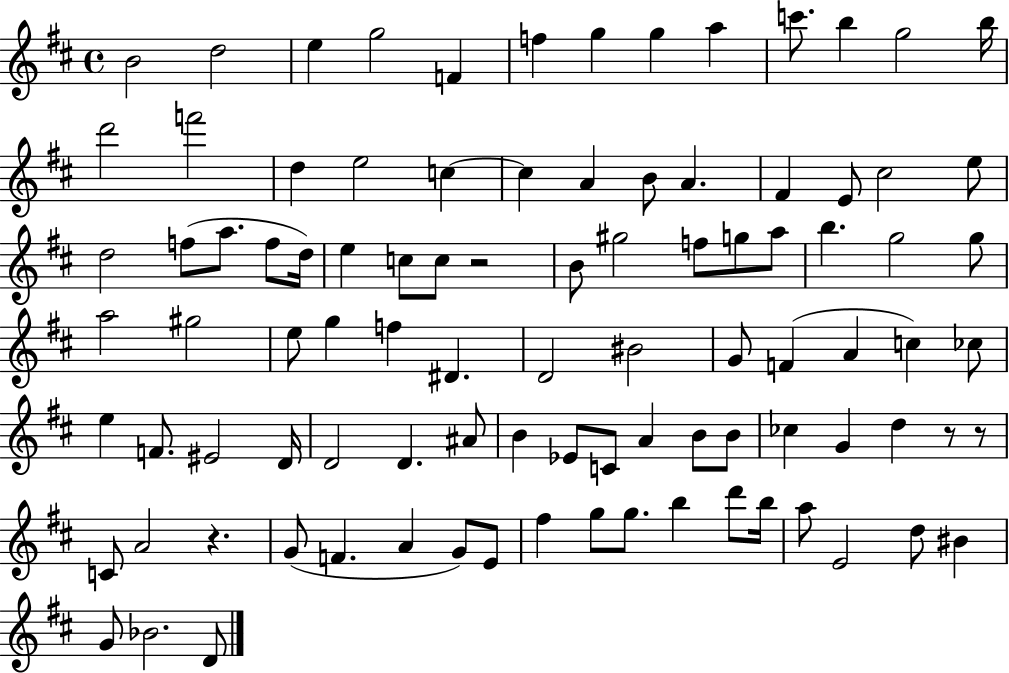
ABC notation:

X:1
T:
M:C
L:1/8
K:D
B4 d4 | e2 g4 =F2 | =f2 g2 g2 a2 | =c'3/2 b2 g4 b/2 |
d'4 =f'4 | d2 e4 =c2- | =c2 A2 B A3 | F2 E c4 e |
d4 (=f a3/2 =f d/2) | e2 =c =c z4 | B ^g4 =f =g a | b3 g4 g |
a4 ^g4 | e g2 =f2 ^D3 | D4 ^B4 | G (=F2 A2 =c2) _c |
e2 =F3/2 ^E4 D/2 | D4 D3 ^A | B2 _E =C A2 B B | _c2 G2 d2 z z |
=C A4 z3 | (G =F3 A2 G) E | f2 g g3/2 b2 d' b/2 | a E4 d ^B2 |
G _B6 D |]